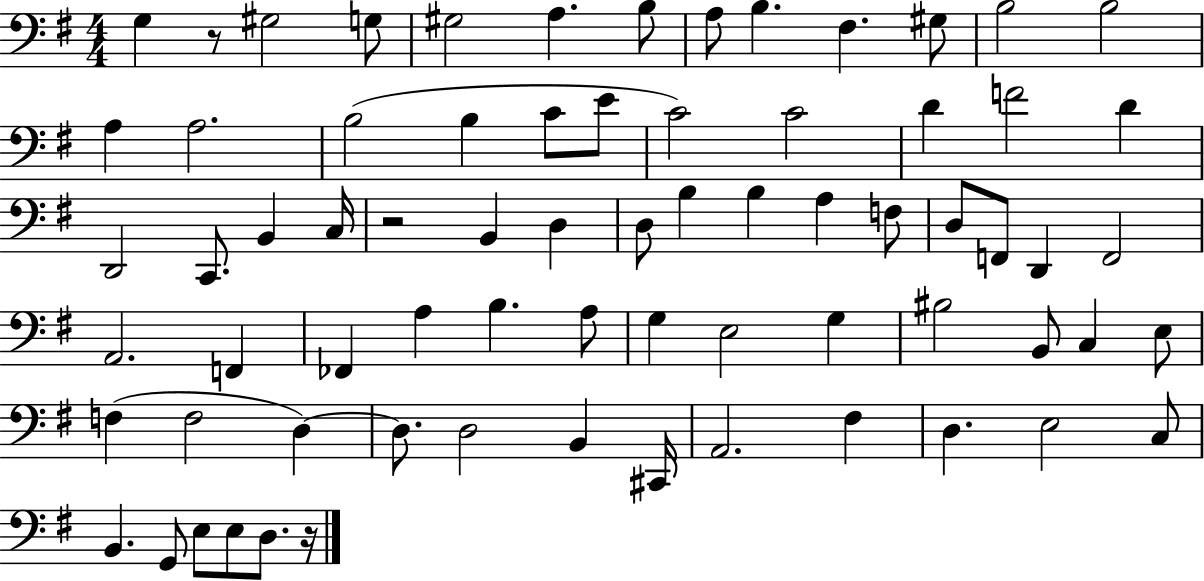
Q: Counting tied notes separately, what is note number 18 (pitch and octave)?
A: E4